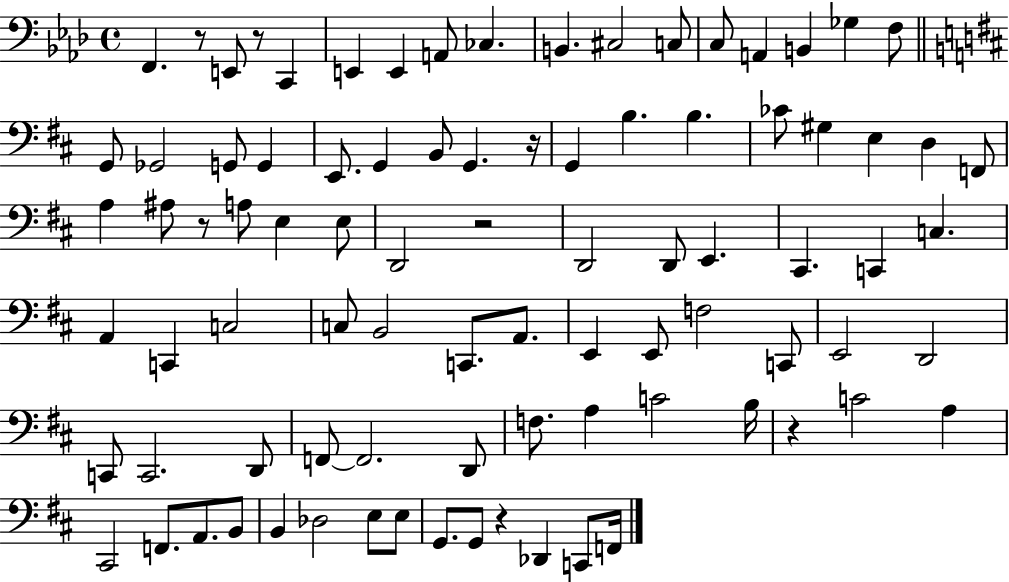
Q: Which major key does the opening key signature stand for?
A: Ab major